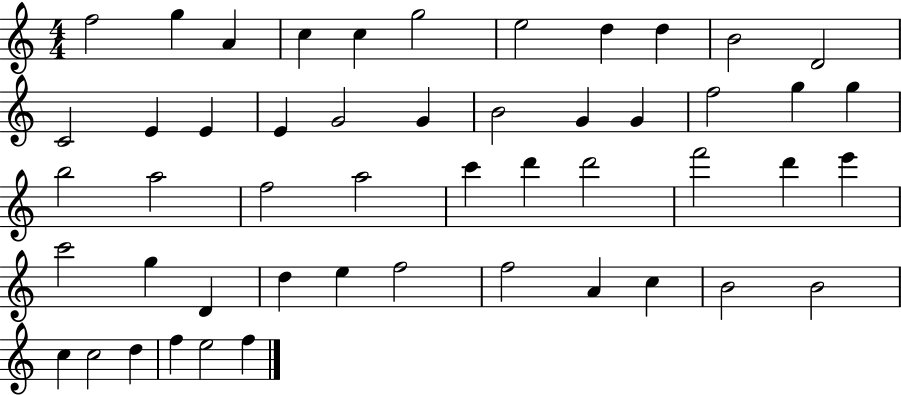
X:1
T:
M:4/4
L:1/8
K:C
f4 g2 A2 | c2 c2 g4 | e4 d2 d2 | B4 D4 |
C4 E2 E2 | E2 G4 G2 | B4 G2 G2 | f4 g2 g2 |
b4 a4 | f4 a4 | c'2 d'2 d'4 | f'4 d'2 e'2 |
c'4 g2 D2 | d2 e2 f4 | f4 A2 c2 | B4 B4 |
c2 c4 d2 | f2 e4 f2 |]